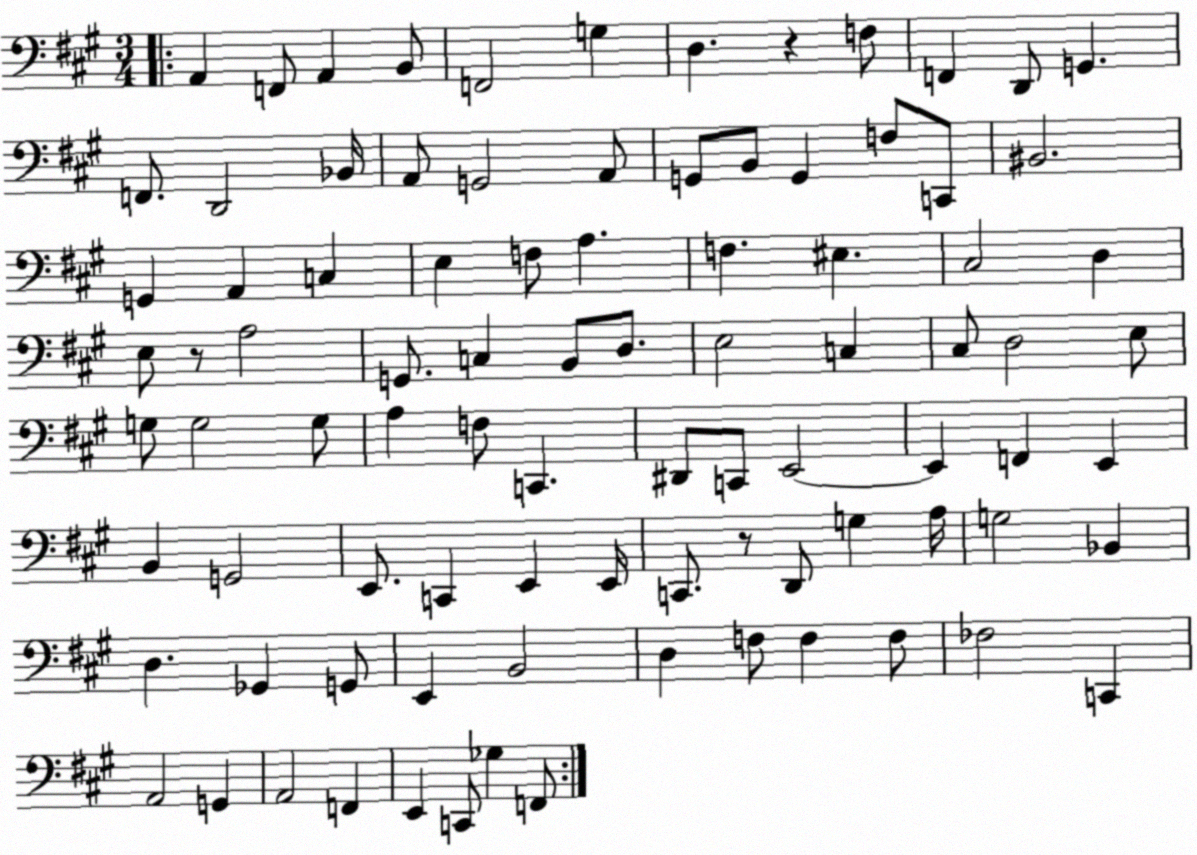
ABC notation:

X:1
T:
M:3/4
L:1/8
K:A clef=bass
|: A,,2 =F,, A,,2 B,, | =F,,4 =G,2 | D,3 z2 =F, | =F,,2 D,, =G,,3 |
=F,,3/2 D,,4 _B,,/2 | A,, =G,,4 A,, | =G,, B,, =G,,2 =F, =C,, | ^B,,6 |
=G,,2 A,,2 =C,2 | E,2 =F, A,3 | =F,3 ^E,3 | C,4 D,2 |
E, z A,4 | =G,,3/2 =C,2 B,, D,3/2 | E,4 =C,2 | C, D,4 E, |
=G, =G,4 =G, | A,2 =F, =C,,3 | ^D,, =C,, E,,4- | E,,2 =F,,2 E,,2 |
B,,2 =G,,4 | E,,3/2 =C,,2 E,,2 E,,/2 | =C,,3/2 z D,, =G,2 A,/2 | =G,4 _B,,2 |
D,3 _G,,2 =G,, | E,,2 B,,4 | D,2 =F, =F,2 =F, | _F,4 =C,,2 |
A,,4 =G,,2 | A,,4 =F,,2 | E,,2 =C,, _G,2 =F,, :|